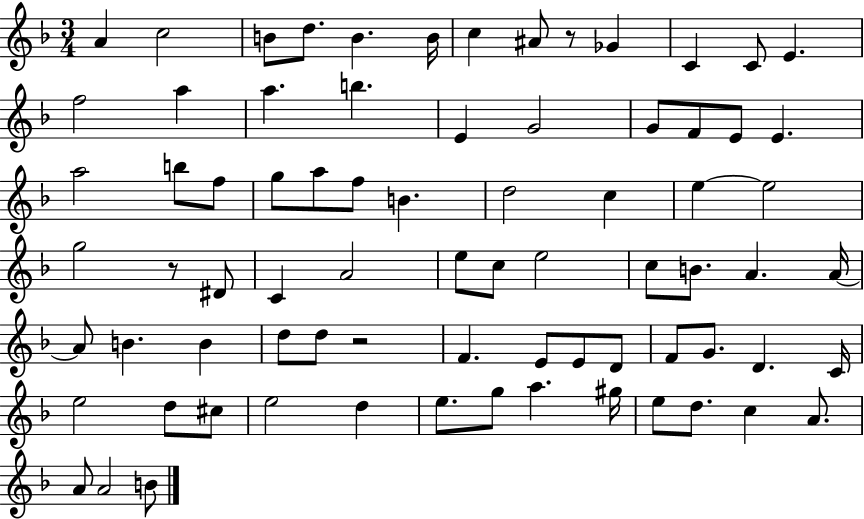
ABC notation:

X:1
T:
M:3/4
L:1/8
K:F
A2 c4 | =B d3/2 =B3 =B/2 | c2 ^A z _G2 | C2 C E3 |
f4 a2 | a3 =b3 | E2 G4 | G F E E3 |
a4 =b f | g a f =B3 | d4 c2 | e2- e4 |
g4 z ^D | C2 A4 | e c e4 | c =B3/2 A3 A/2- |
A =B3 =B2 | d d z4 | F3 E E D | F G3/2 D3 C/2 |
e4 d ^c | e4 d2 | e3/2 g a3 ^g/2 | e d3/2 c2 A3/2 |
A A4 =B |]